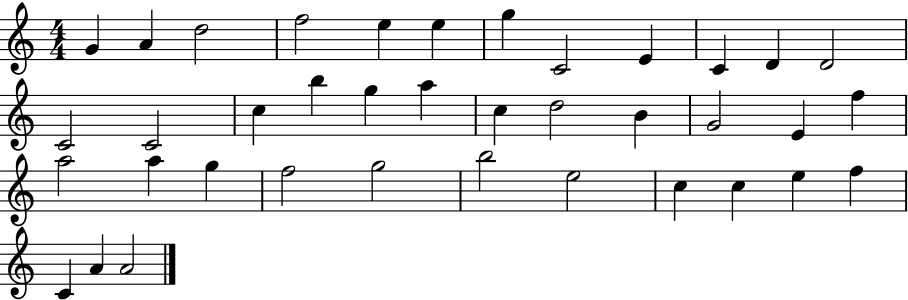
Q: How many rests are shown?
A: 0